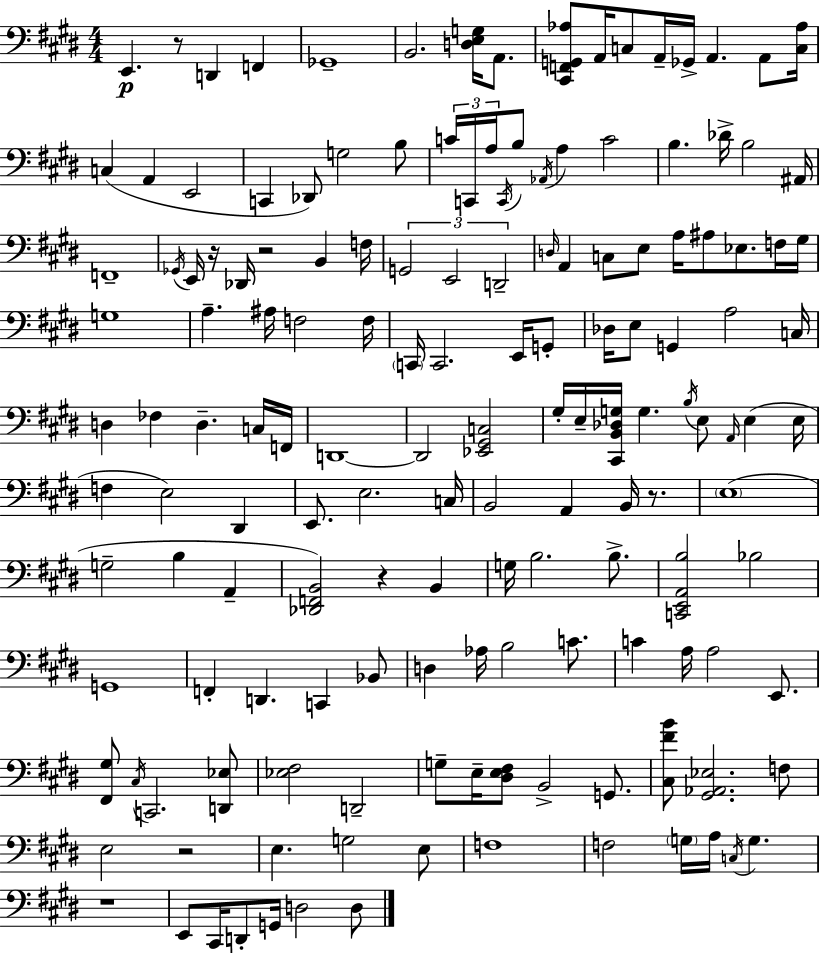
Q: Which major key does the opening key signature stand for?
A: E major